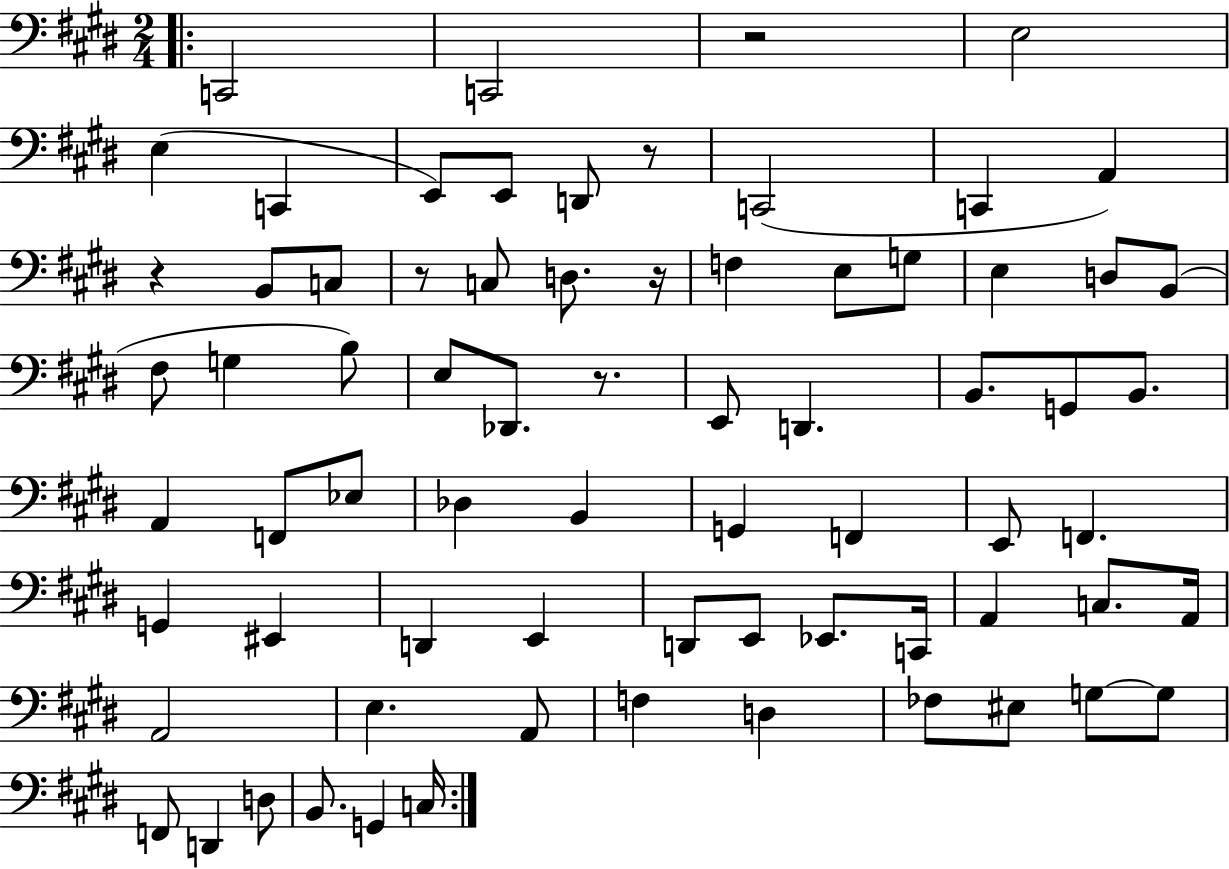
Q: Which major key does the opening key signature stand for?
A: E major